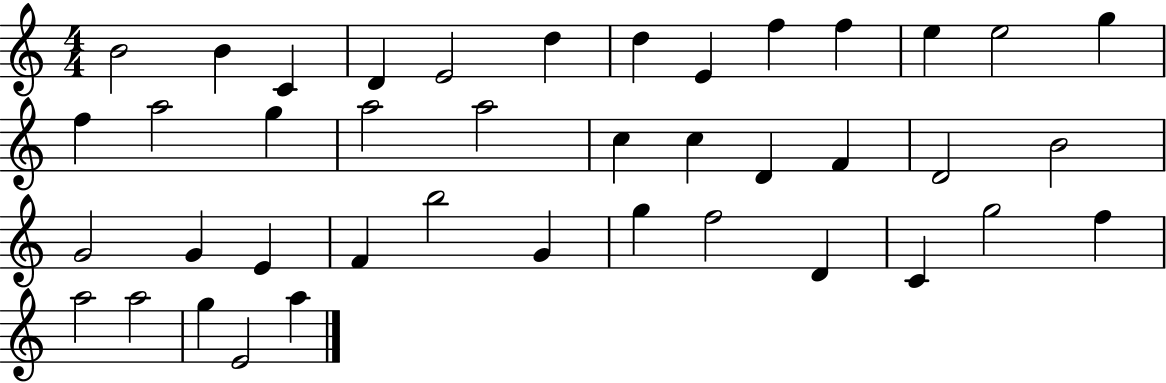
B4/h B4/q C4/q D4/q E4/h D5/q D5/q E4/q F5/q F5/q E5/q E5/h G5/q F5/q A5/h G5/q A5/h A5/h C5/q C5/q D4/q F4/q D4/h B4/h G4/h G4/q E4/q F4/q B5/h G4/q G5/q F5/h D4/q C4/q G5/h F5/q A5/h A5/h G5/q E4/h A5/q